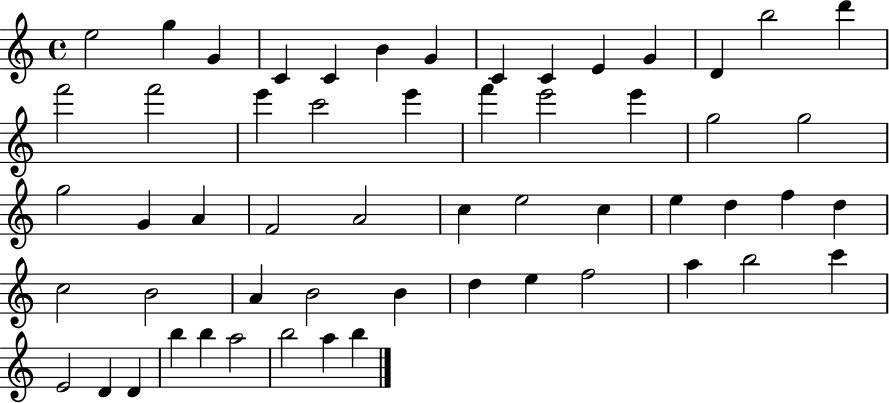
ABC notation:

X:1
T:
M:C
L:1/8
K:C
e4 g2 G2 | C2 C2 B2 G2 | C2 C2 E2 G2 | D2 b4 d'2 |
f'4 f'4 | e'2 c'4 e'2 | f'2 e'4 e'2 | g4 g4 |
g4 G2 A2 | F4 A4 | c2 e4 c2 | e2 d2 f2 d2 |
c4 B4 | A2 B4 B2 | d2 e2 f4 | a2 b4 c'2 |
E4 D2 D2 | b2 b2 a4 | b4 a2 b2 |]